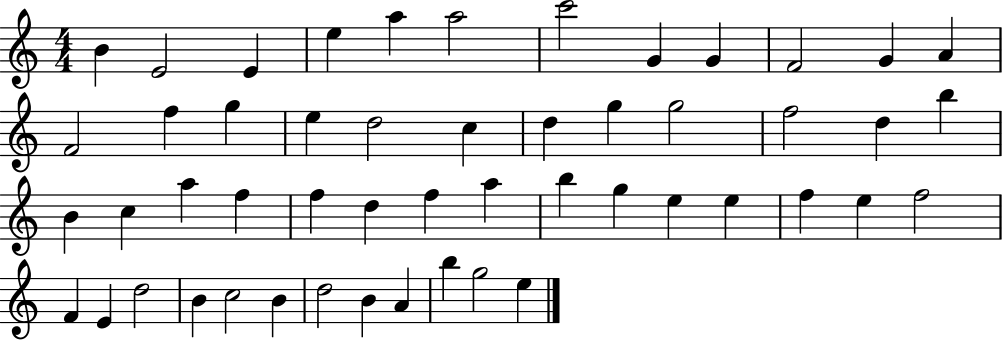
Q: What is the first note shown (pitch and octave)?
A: B4